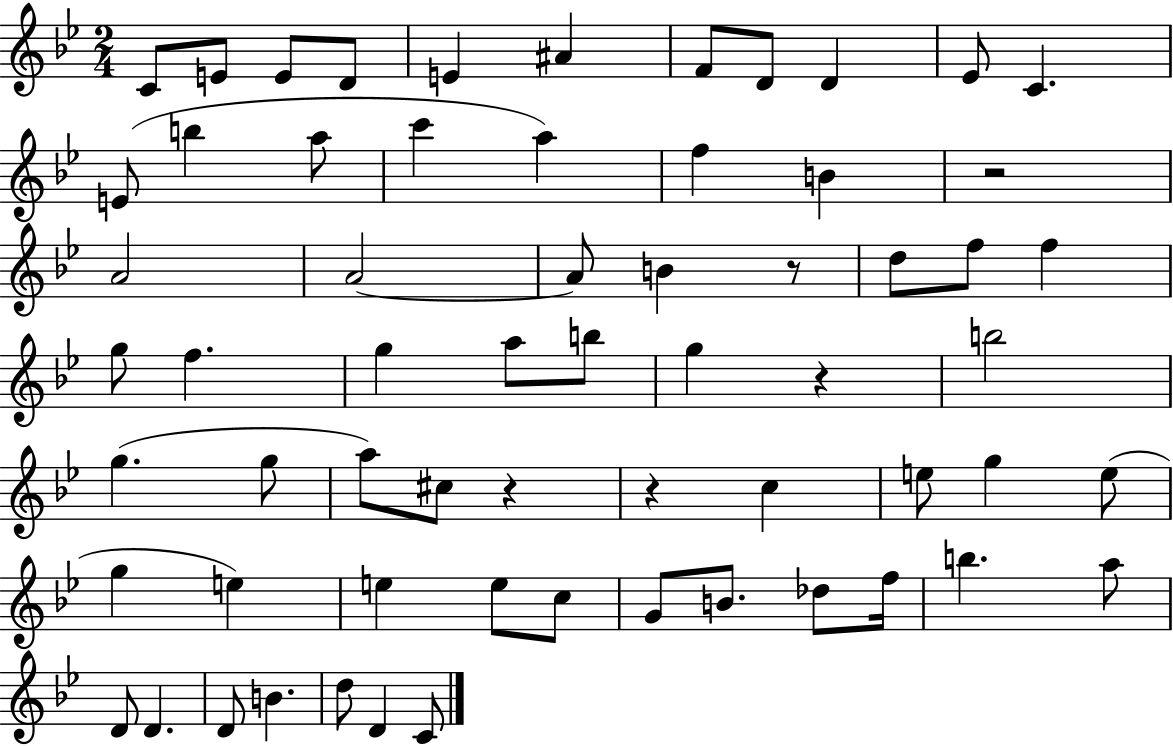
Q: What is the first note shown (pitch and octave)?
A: C4